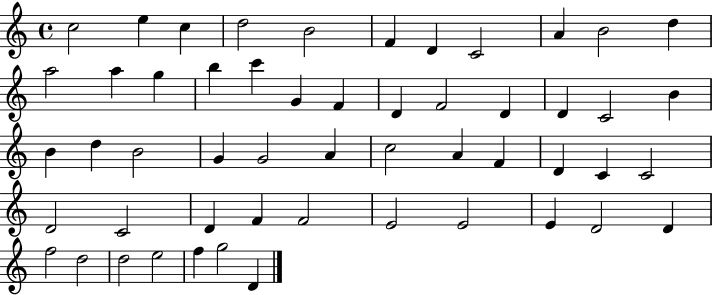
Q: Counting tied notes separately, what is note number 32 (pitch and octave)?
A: A4